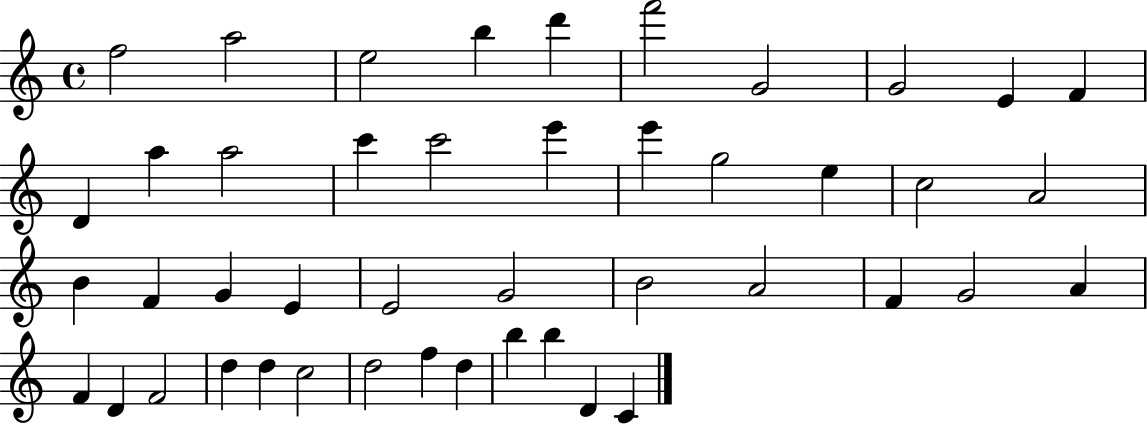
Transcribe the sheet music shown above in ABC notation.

X:1
T:
M:C
L:1/8
K:C
f4 a4 | e4 b2 d'2 | f'4 G4 | G4 E2 F2 |
D2 a2 a4 | c'2 c'4 e'2 | e'2 g4 e2 | c4 A4 |
B2 F2 G2 E2 | E4 G4 | B4 A4 | F2 G4 A2 |
F2 D2 F4 | d2 d2 c4 | d4 f2 d2 | b2 b2 D2 C2 |]